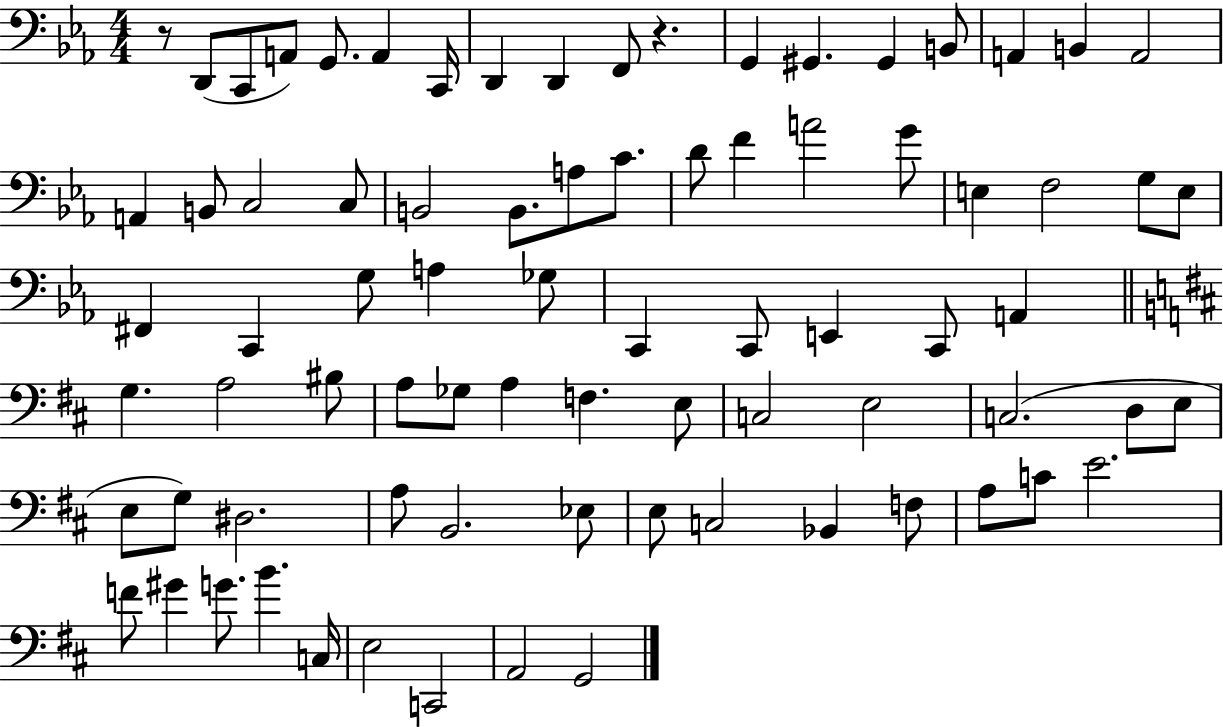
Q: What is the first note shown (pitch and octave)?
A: D2